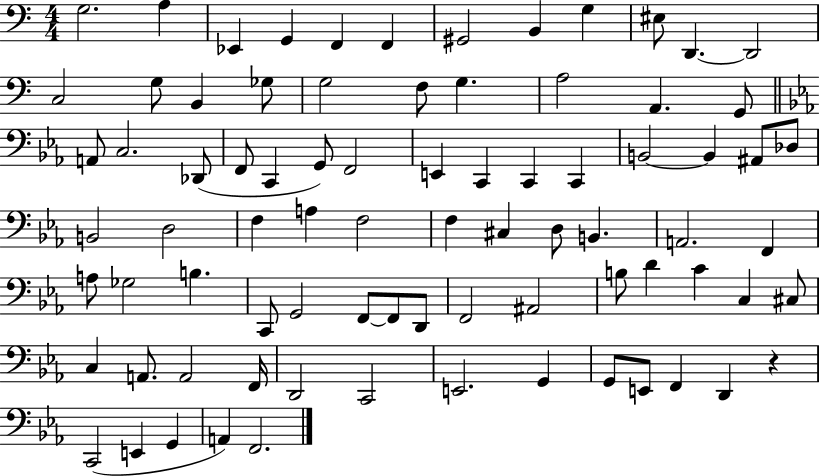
X:1
T:
M:4/4
L:1/8
K:C clef=bass
G,6 A,2 | _E,,2 G,,2 F,,2 F,,2 | ^G,,4 B,,2 =G,2 | ^E, D,,3- D,,4 |
C,4 G, B,,2 _G, | G,4 F, G,3 | A,4 A,,3 G,, ||
K:Eb clef=bass
=A,, C,6 (_D,, | F,, C,,2 G,,) F,,4 | =E,,2 C,,2 C,,2 C,,2 | =B,,4- =B,,2 ^A,, _D, |
=B,,4 D,4 | F,2 =A,2 F,4 | F,2 ^C,2 D, =B,,3 | =A,,6 F,,2 |
=A, _G,4 =B,3 | C,, G,,4 F,,- F,, D,, | F,,4 ^A,,4 | =B, D2 C2 C,2 ^C, |
C,2 =A,,3/2 =A,,4 F,,/2 | D,,4 C,,4 | =E,,6 G,,2 | G,, =E,, F,,2 D,,2 z2 |
(C,,4 =E,,2 G,,2 | =A,,2) F,,6 |]